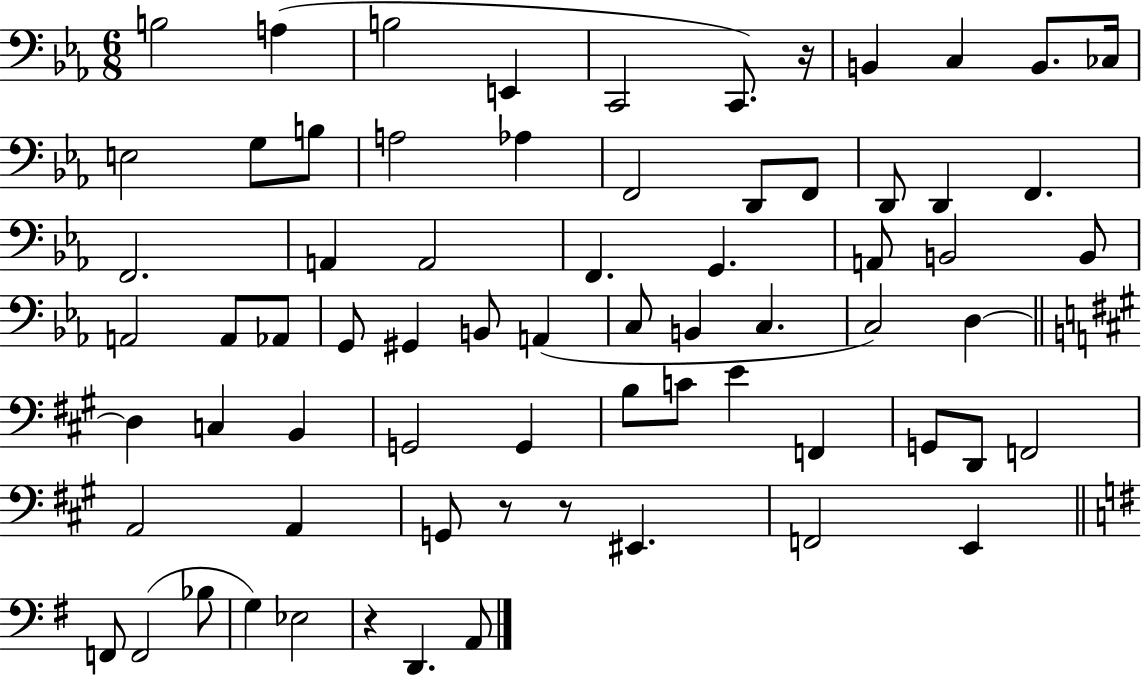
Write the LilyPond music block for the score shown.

{
  \clef bass
  \numericTimeSignature
  \time 6/8
  \key ees \major
  b2 a4( | b2 e,4 | c,2 c,8.) r16 | b,4 c4 b,8. ces16 | \break e2 g8 b8 | a2 aes4 | f,2 d,8 f,8 | d,8 d,4 f,4. | \break f,2. | a,4 a,2 | f,4. g,4. | a,8 b,2 b,8 | \break a,2 a,8 aes,8 | g,8 gis,4 b,8 a,4( | c8 b,4 c4. | c2) d4~ | \break \bar "||" \break \key a \major d4 c4 b,4 | g,2 g,4 | b8 c'8 e'4 f,4 | g,8 d,8 f,2 | \break a,2 a,4 | g,8 r8 r8 eis,4. | f,2 e,4 | \bar "||" \break \key e \minor f,8 f,2( bes8 | g4) ees2 | r4 d,4. a,8 | \bar "|."
}